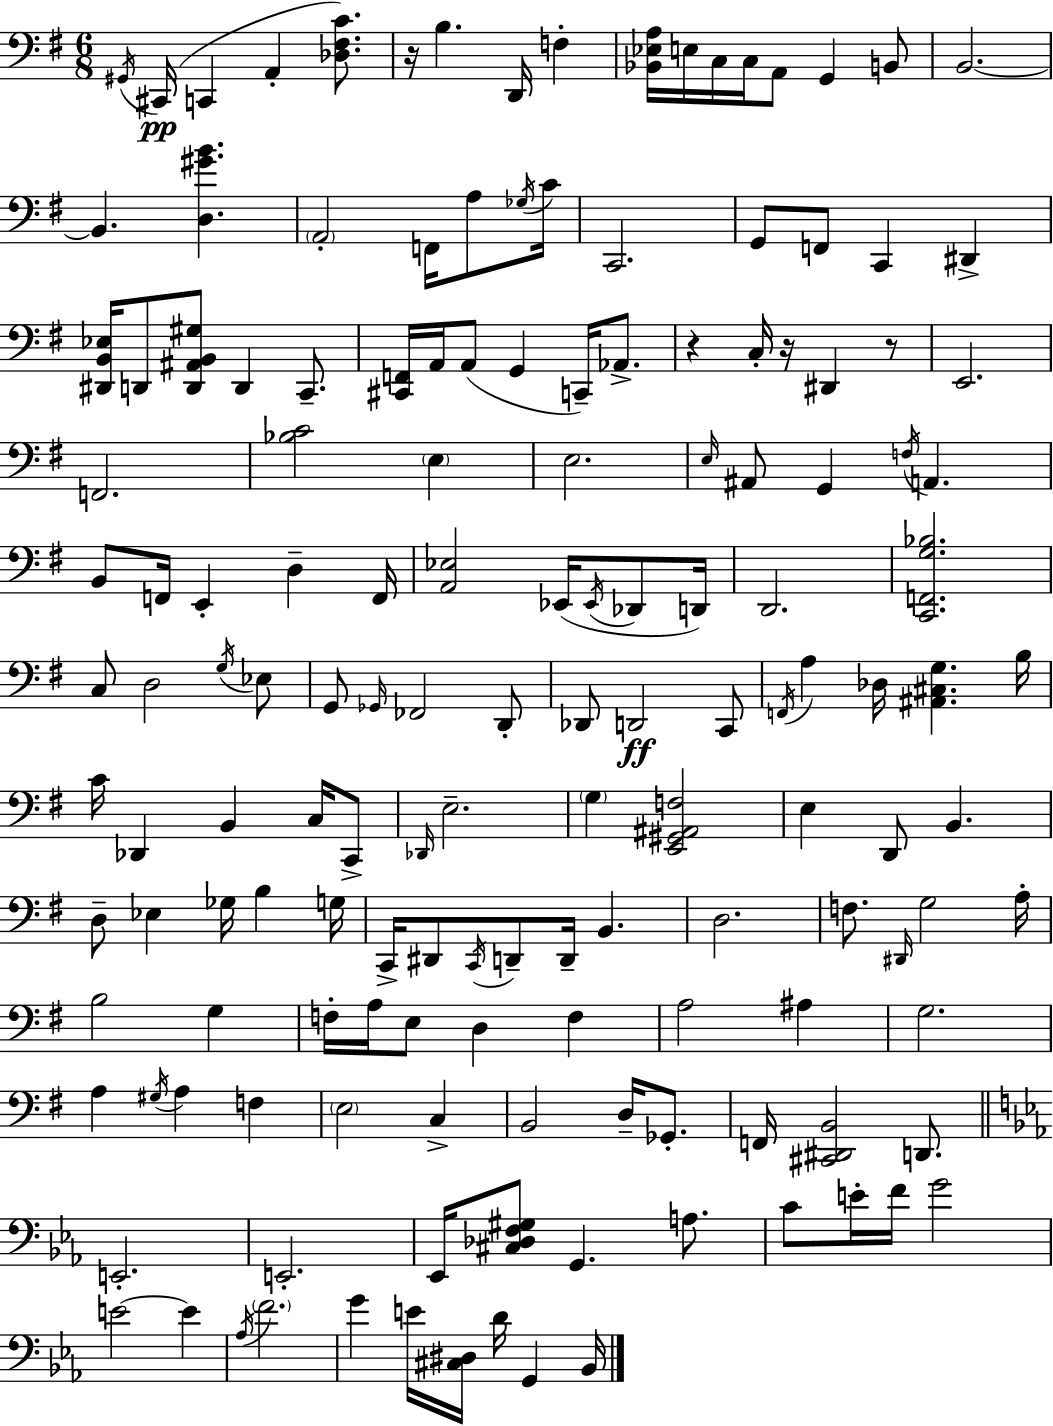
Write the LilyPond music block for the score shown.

{
  \clef bass
  \numericTimeSignature
  \time 6/8
  \key g \major
  \acciaccatura { gis,16 }\pp cis,16( c,4 a,4-. <des fis c'>8.) | r16 b4. d,16 f4-. | <bes, ees a>16 e16 c16 c16 a,8 g,4 b,8 | b,2.~ | \break b,4. <d gis' b'>4. | \parenthesize a,2-. f,16 a8 \acciaccatura { ges16 } c'16 | c,2. | g,8 f,8 c,4 dis,4-> | \break <dis, b, ees>16 d,8 <d, ais, b, gis>8 d,4 c,8.-- | <cis, f,>16 a,16 a,8( g,4 c,16--) aes,8.-> | r4 c16-. r16 dis,4 r8 | e,2. | \break f,2. | <bes c'>2 \parenthesize e4 | e2. | \grace { e16 } ais,8 g,4 \acciaccatura { f16 } a,4. | \break b,8 f,16 e,4-. d4-- f,16 | <a, ees>2 ees,16( \acciaccatura { ees,16 } des,8 d,16) | d,2. | <c, f, g bes>2. | \break c8 d2 \acciaccatura { g16 } ees8 | g,8 \grace { ges,16 } fes,2 d,8-. | des,8 d,2\ff c,8 | \acciaccatura { f,16 } a4 des16 <ais, cis g>4. b16 | \break c'16 des,4 b,4 c16 c,8-> | \grace { des,16 } e2.-- | \parenthesize g4 <e, gis, ais, f>2 | e4 d,8 b,4. | \break d8-- ees4 ges16 b4 g16 | c,16-> dis,8 \acciaccatura { c,16 } d,8-- d,16-- b,4. | d2. | f8. \grace { dis,16 } g2 a16-. | \break b2 g4 | f16-. a16 e8 d4 f4 | a2 ais4 | g2. | \break a4 \acciaccatura { gis16 } a4 f4 | \parenthesize e2 c4-> | b,2 d16-- ges,8.-. | f,16 <cis, dis, b,>2 d,8. | \break \bar "||" \break \key ees \major e,2.-. | e,2.-. | ees,16 <cis des f gis>8 g,4. a8. | c'8 e'16-. f'16 g'2 | \break e'2~ e'4 | \acciaccatura { aes16 } \parenthesize f'2. | g'4 e'16 <cis dis>16 d'16 g,4 bes,16 | \bar "|."
}